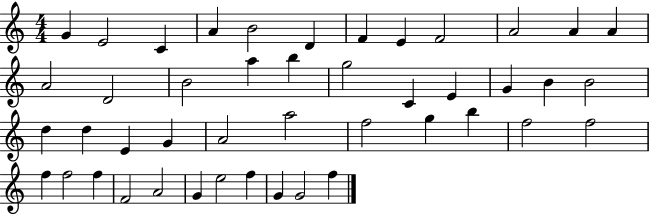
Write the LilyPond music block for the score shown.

{
  \clef treble
  \numericTimeSignature
  \time 4/4
  \key c \major
  g'4 e'2 c'4 | a'4 b'2 d'4 | f'4 e'4 f'2 | a'2 a'4 a'4 | \break a'2 d'2 | b'2 a''4 b''4 | g''2 c'4 e'4 | g'4 b'4 b'2 | \break d''4 d''4 e'4 g'4 | a'2 a''2 | f''2 g''4 b''4 | f''2 f''2 | \break f''4 f''2 f''4 | f'2 a'2 | g'4 e''2 f''4 | g'4 g'2 f''4 | \break \bar "|."
}